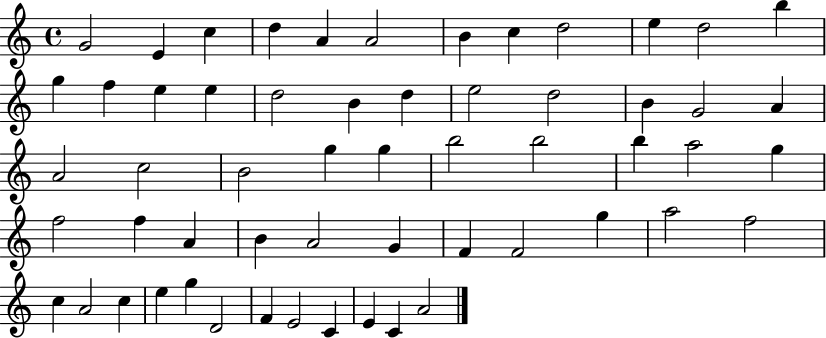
G4/h E4/q C5/q D5/q A4/q A4/h B4/q C5/q D5/h E5/q D5/h B5/q G5/q F5/q E5/q E5/q D5/h B4/q D5/q E5/h D5/h B4/q G4/h A4/q A4/h C5/h B4/h G5/q G5/q B5/h B5/h B5/q A5/h G5/q F5/h F5/q A4/q B4/q A4/h G4/q F4/q F4/h G5/q A5/h F5/h C5/q A4/h C5/q E5/q G5/q D4/h F4/q E4/h C4/q E4/q C4/q A4/h